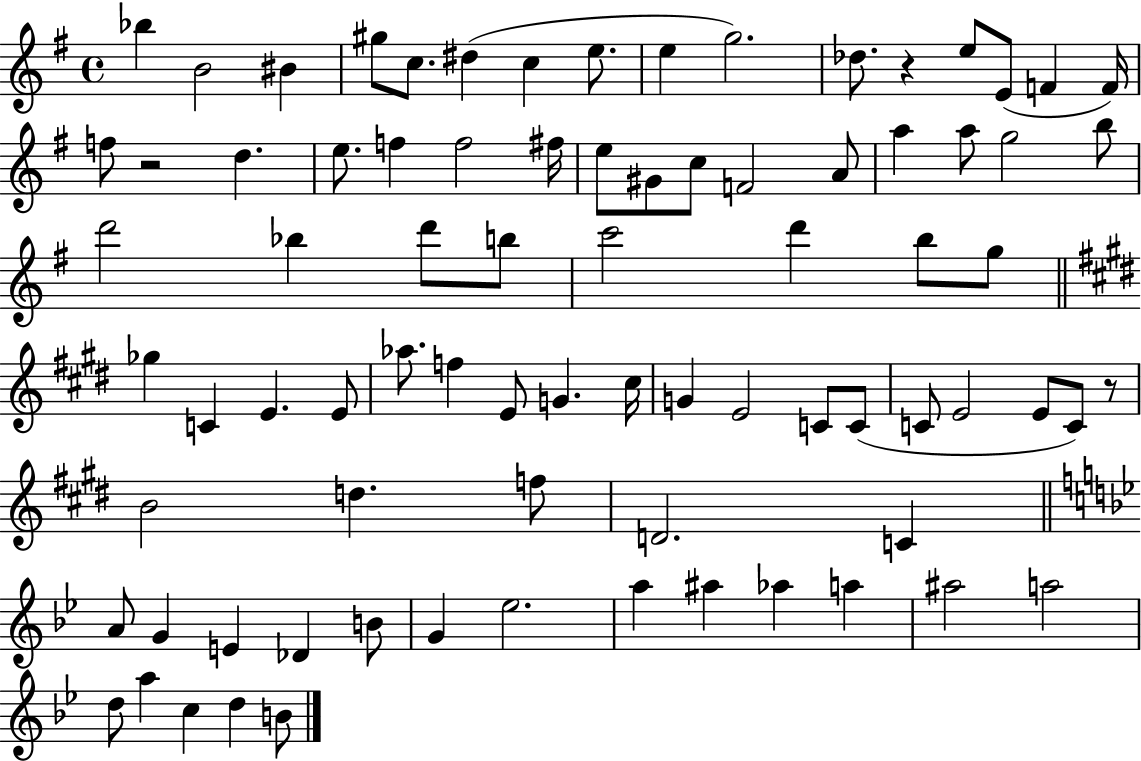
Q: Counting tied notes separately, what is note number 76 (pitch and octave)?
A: C5